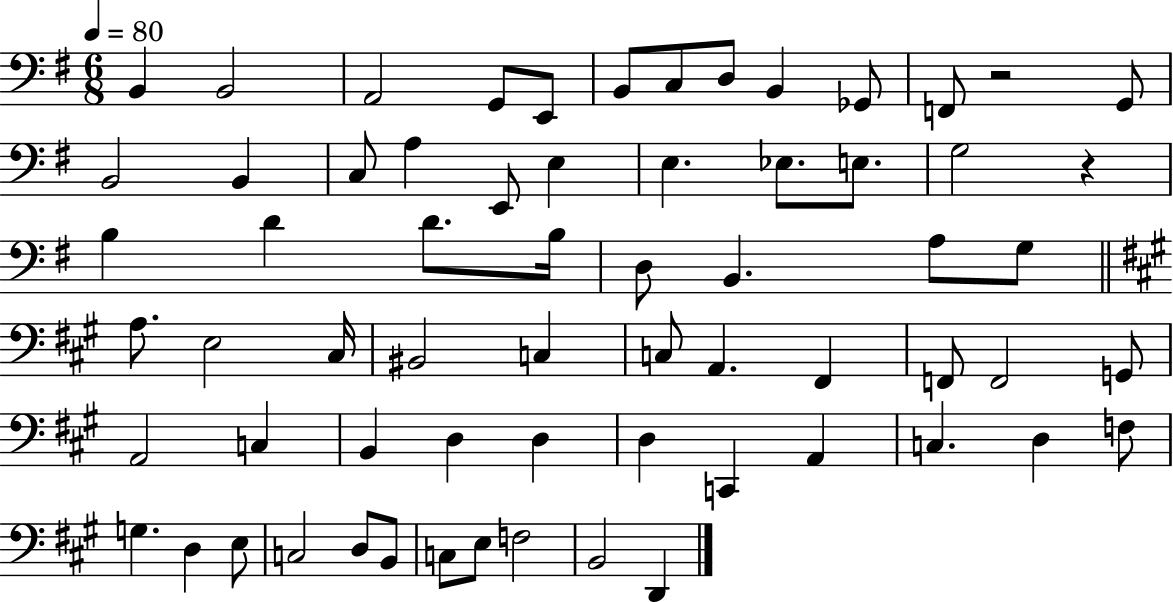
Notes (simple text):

B2/q B2/h A2/h G2/e E2/e B2/e C3/e D3/e B2/q Gb2/e F2/e R/h G2/e B2/h B2/q C3/e A3/q E2/e E3/q E3/q. Eb3/e. E3/e. G3/h R/q B3/q D4/q D4/e. B3/s D3/e B2/q. A3/e G3/e A3/e. E3/h C#3/s B#2/h C3/q C3/e A2/q. F#2/q F2/e F2/h G2/e A2/h C3/q B2/q D3/q D3/q D3/q C2/q A2/q C3/q. D3/q F3/e G3/q. D3/q E3/e C3/h D3/e B2/e C3/e E3/e F3/h B2/h D2/q